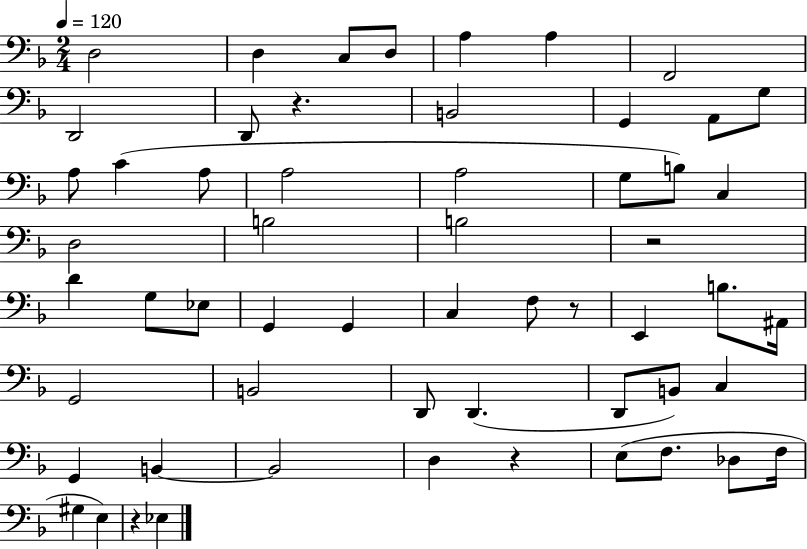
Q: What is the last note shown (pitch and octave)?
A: Eb3